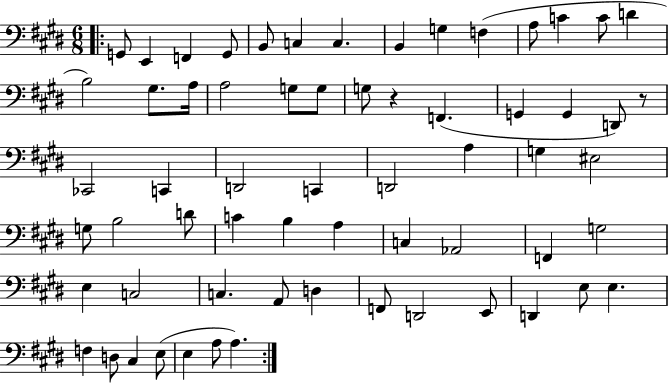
G2/e E2/q F2/q G2/e B2/e C3/q C3/q. B2/q G3/q F3/q A3/e C4/q C4/e D4/q B3/h G#3/e. A3/s A3/h G3/e G3/e G3/e R/q F2/q. G2/q G2/q D2/e R/e Cb2/h C2/q D2/h C2/q D2/h A3/q G3/q E#3/h G3/e B3/h D4/e C4/q B3/q A3/q C3/q Ab2/h F2/q G3/h E3/q C3/h C3/q. A2/e D3/q F2/e D2/h E2/e D2/q E3/e E3/q. F3/q D3/e C#3/q E3/e E3/q A3/e A3/q.